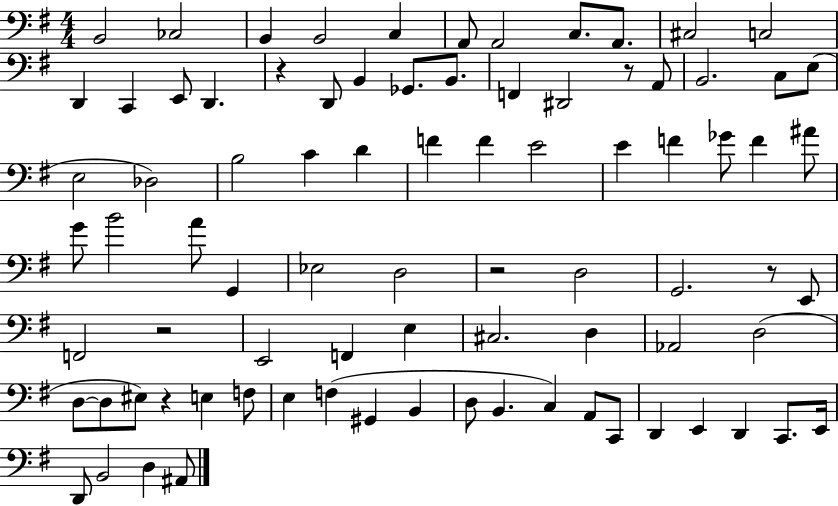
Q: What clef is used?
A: bass